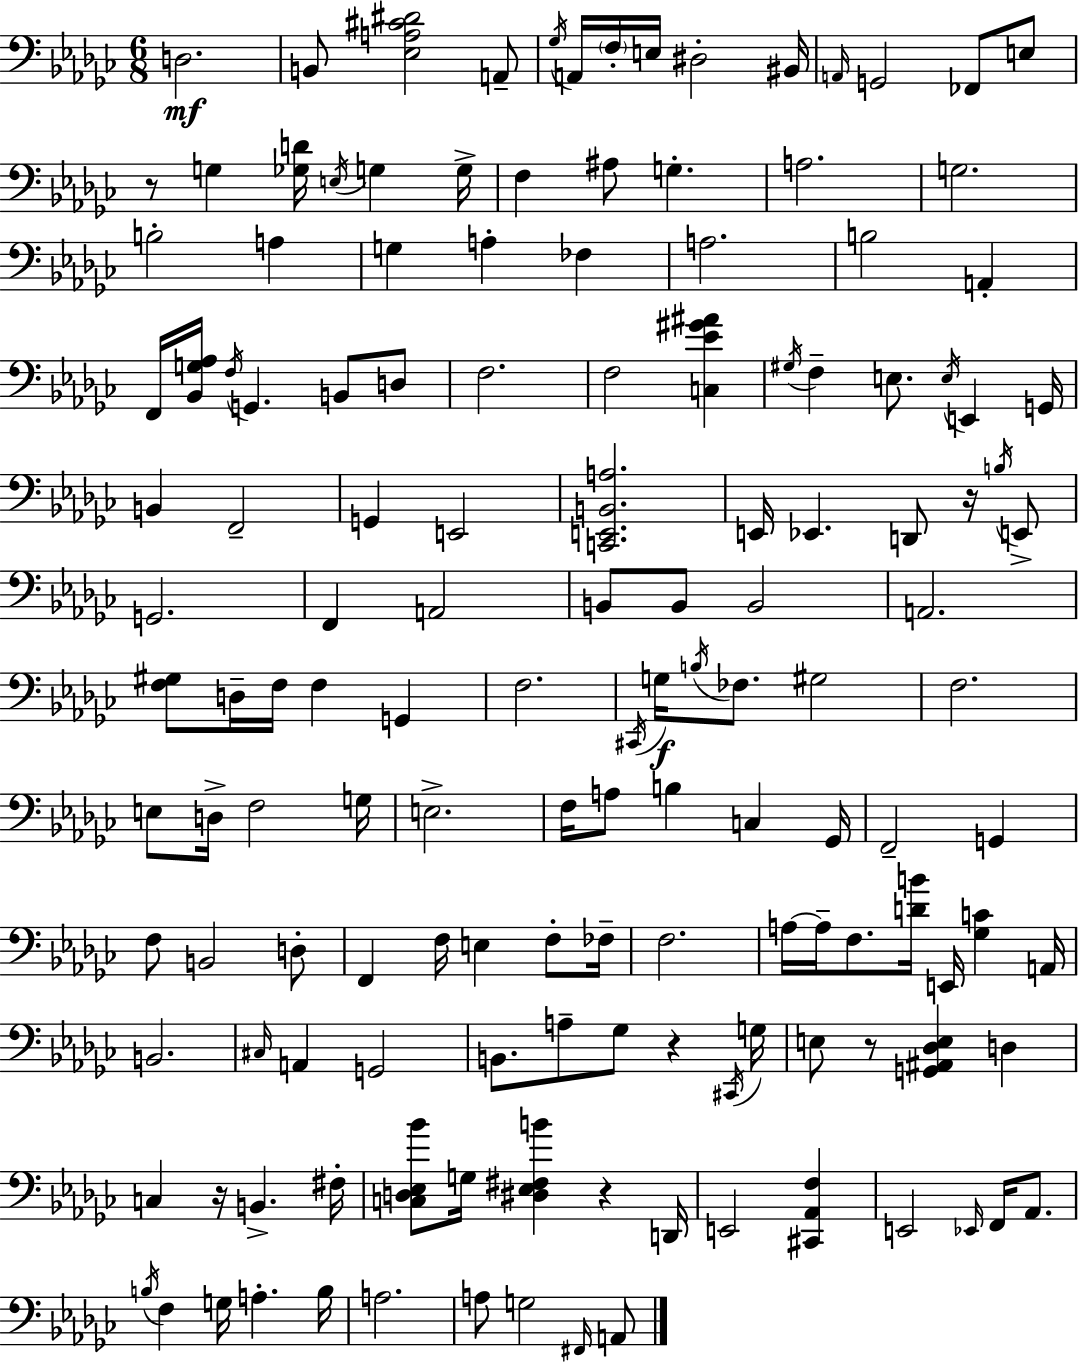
{
  \clef bass
  \numericTimeSignature
  \time 6/8
  \key ees \minor
  d2.\mf | b,8 <ees a cis' dis'>2 a,8-- | \acciaccatura { ges16 } a,16 \parenthesize f16-. e16 dis2-. bis,16 | \grace { a,16 } g,2 fes,8 e8 | \break r8 g4 <ges d'>16 \acciaccatura { e16 } g4 g16-> | f4 ais8 g4.-. | a2. | g2. | \break b2-. a4 | g4 a4-. fes4 | a2. | b2 a,4-. | \break f,16 <bes, g aes>16 \acciaccatura { f16 } g,4. b,8 d8 | f2. | f2 <c ees' gis' ais'>4 | \acciaccatura { gis16 } f4-- e8. \acciaccatura { e16 } e,4 g,16 | \break b,4 f,2-- | g,4 e,2 | <c, e, b, a>2. | e,16 ees,4. d,8 r16 \acciaccatura { b16 } e,8-> | \break g,2. | f,4 a,2 | b,8 b,8 b,2 | a,2. | \break <f gis>8 d16-- f16 f4 g,4 | f2. | \acciaccatura { cis,16 }\f g16 \acciaccatura { b16 } fes8. gis2 | f2. | \break e8 d16-> f2 g16 | e2.-> | f16 a8 b4 c4 ges,16 | f,2-- g,4 | \break f8 b,2 d8-. | f,4 f16 e4 f8-. fes16-- | f2. | a16~ a16-- f8. <d' b'>16 e,16 <ges c'>4 a,16 | \break b,2. | \grace { cis16 } a,4 g,2 | b,8. a8-- ges8 r4 \acciaccatura { cis,16 } g16 | e8 r8 <g, ais, des e>4 d4 | \break c4 r16 b,4.-> fis16-. | <c d ees bes'>8 g16 <dis ees fis b'>4 r4 d,16 | e,2 <cis, aes, f>4 | e,2 \grace { ees,16 } f,16 aes,8. | \break \acciaccatura { b16 } f4 g16 a4.-. b16 | a2. | a8 g2 \grace { fis,16 } a,8 | \bar "|."
}